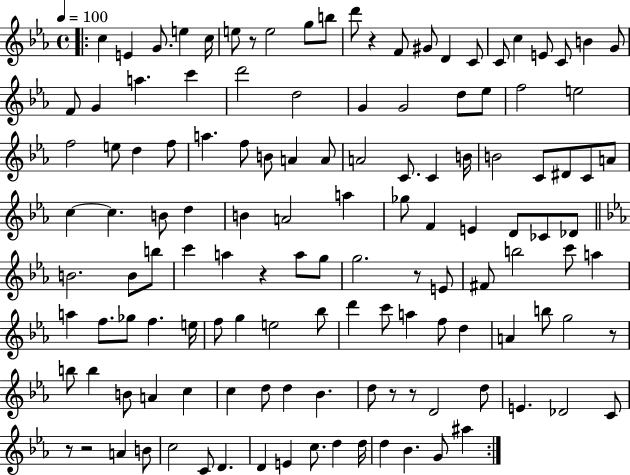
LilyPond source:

{
  \clef treble
  \time 4/4
  \defaultTimeSignature
  \key ees \major
  \tempo 4 = 100
  \repeat volta 2 { \bar ".|:" c''4 e'4 g'8. e''4 c''16 | e''8 r8 e''2 g''8 b''8 | d'''8 r4 f'8 gis'8 d'4 c'8 | c'8 c''4 e'8 c'8 b'4 g'8 | \break f'8 g'4 a''4. c'''4 | d'''2 d''2 | g'4 g'2 d''8 ees''8 | f''2 e''2 | \break f''2 e''8 d''4 f''8 | a''4. f''8 b'8 a'4 a'8 | a'2 c'8. c'4 b'16 | b'2 c'8 dis'8 c'8 a'8 | \break c''4~ c''4. b'8 d''4 | b'4 a'2 a''4 | ges''8 f'4 e'4 d'8 ces'8 des'8 | \bar "||" \break \key ees \major b'2. b'8 b''8 | c'''4 a''4 r4 a''8 g''8 | g''2. r8 e'8 | fis'8 b''2 c'''8 a''4 | \break a''4 f''8. ges''8 f''4. e''16 | f''8 g''4 e''2 bes''8 | d'''4 c'''8 a''4 f''8 d''4 | a'4 b''8 g''2 r8 | \break b''8 b''4 b'8 a'4 c''4 | c''4 d''8 d''4 bes'4. | d''8 r8 r8 d'2 d''8 | e'4. des'2 c'8 | \break r8 r2 a'4 b'8 | c''2 c'8 d'4. | d'4 e'4 c''8. d''4 d''16 | d''4 bes'4. g'8 ais''4 | \break }
}